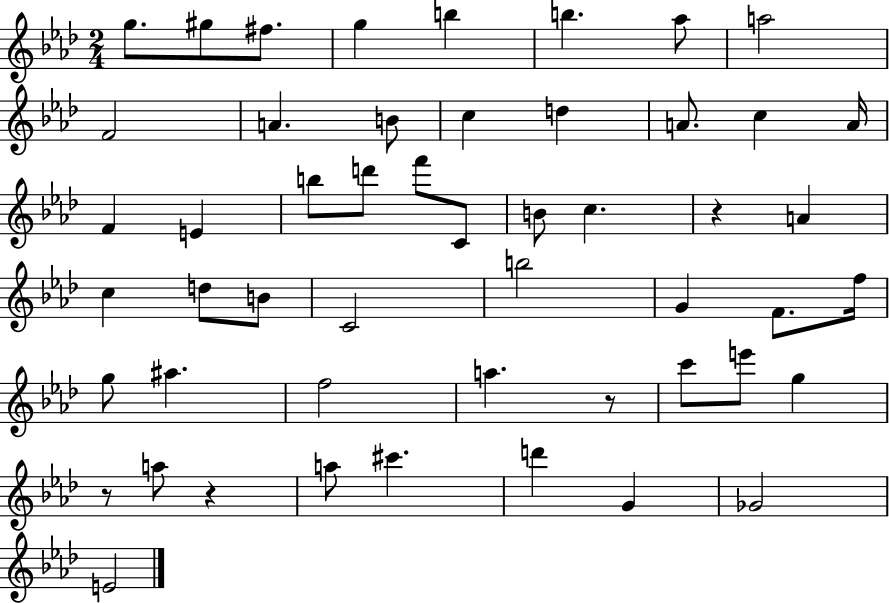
X:1
T:
M:2/4
L:1/8
K:Ab
g3/2 ^g ^f3/2 | g2 =b2 | =b3 a | =a4 |
F4 | =A3 =B | c2 =d2 | =A3/2 c2 =A/2 |
F2 =E2 | =b =d' f' C | =B c3 | z2 =A2 |
c2 =d =B | C4 | =b4 | G2 F3/2 f/2 |
g ^a3 | f4 | =a3 z | c' =e' g2 |
z =a z2 | =a ^c'3 | =d'2 G2 | _G4 |
=E4 |]